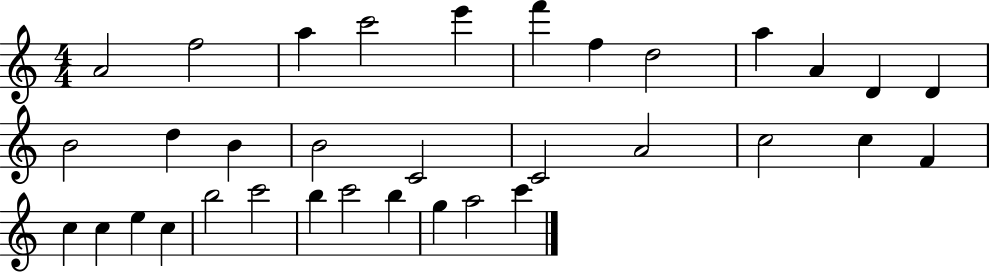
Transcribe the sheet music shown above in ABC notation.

X:1
T:
M:4/4
L:1/8
K:C
A4 f4 | a2 c'4 e'2 | f'2 f2 d4 | a2 A2 D2 D2 |
B4 d2 B2 | B4 C4 | C4 A4 | c4 c2 F2 |
c2 c2 e2 c2 | b4 c'4 | b2 c'4 b2 | g2 a4 c'2 |]